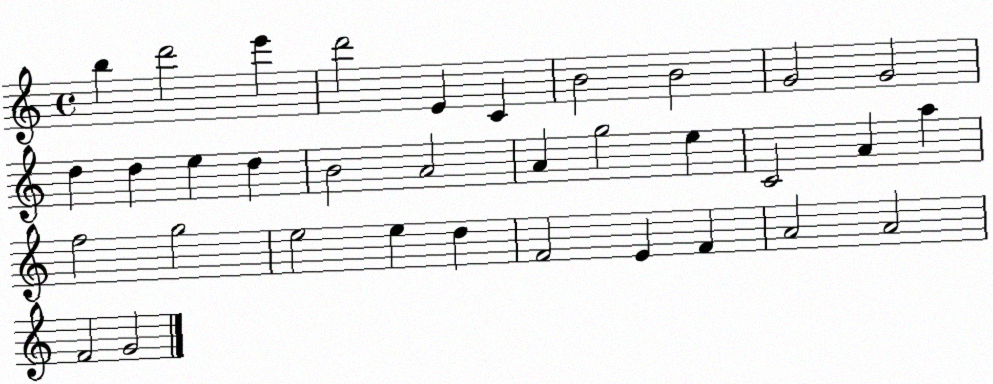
X:1
T:
M:C
L:1/8
K:C
b2 d'4 e'2 | d'4 E2 C2 | B4 B4 | G4 G4 |
d2 d2 e2 d2 | B4 A4 | A2 g4 e2 | C4 A2 a2 |
f4 g4 | e4 e2 d2 | F4 E2 F2 | A4 A4 |
F4 G4 |]